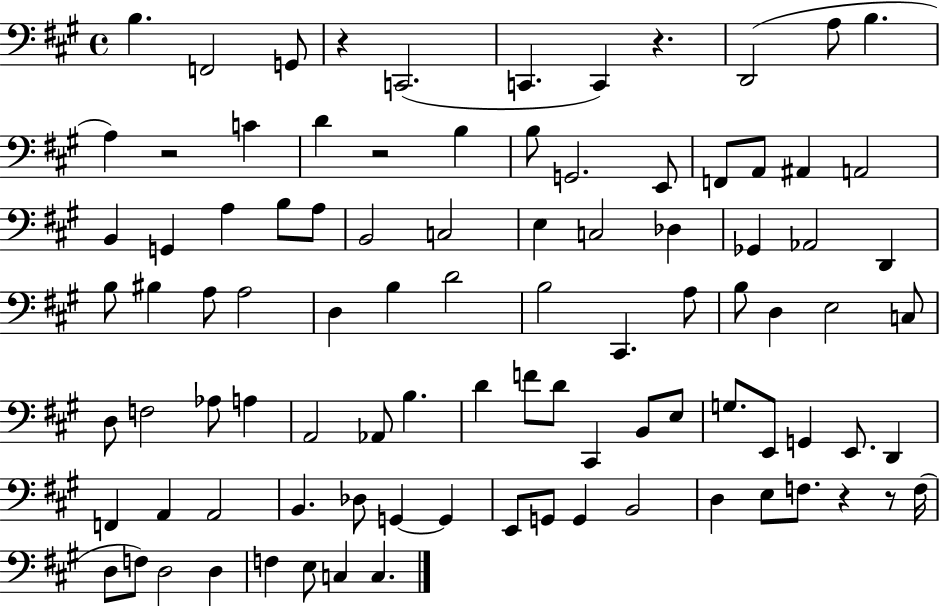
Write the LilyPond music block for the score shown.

{
  \clef bass
  \time 4/4
  \defaultTimeSignature
  \key a \major
  b4. f,2 g,8 | r4 c,2.( | c,4. c,4) r4. | d,2( a8 b4. | \break a4) r2 c'4 | d'4 r2 b4 | b8 g,2. e,8 | f,8 a,8 ais,4 a,2 | \break b,4 g,4 a4 b8 a8 | b,2 c2 | e4 c2 des4 | ges,4 aes,2 d,4 | \break b8 bis4 a8 a2 | d4 b4 d'2 | b2 cis,4. a8 | b8 d4 e2 c8 | \break d8 f2 aes8 a4 | a,2 aes,8 b4. | d'4 f'8 d'8 cis,4 b,8 e8 | g8. e,8 g,4 e,8. d,4 | \break f,4 a,4 a,2 | b,4. des8 g,4~ g,4 | e,8 g,8 g,4 b,2 | d4 e8 f8. r4 r8 f16( | \break d8 f8) d2 d4 | f4 e8 c4 c4. | \bar "|."
}